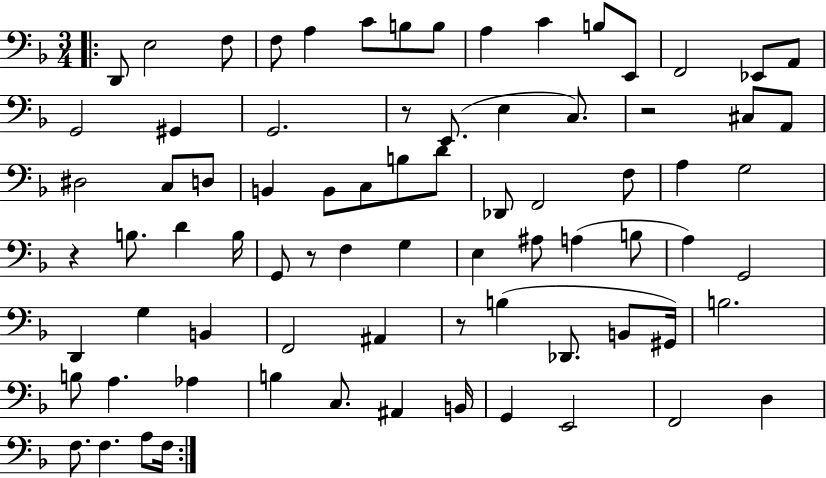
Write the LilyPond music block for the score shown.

{
  \clef bass
  \numericTimeSignature
  \time 3/4
  \key f \major
  \repeat volta 2 { \bar ".|:" d,8 e2 f8 | f8 a4 c'8 b8 b8 | a4 c'4 b8 e,8 | f,2 ees,8 a,8 | \break g,2 gis,4 | g,2. | r8 e,8.( e4 c8.) | r2 cis8 a,8 | \break dis2 c8 d8 | b,4 b,8 c8 b8 d'8 | des,8 f,2 f8 | a4 g2 | \break r4 b8. d'4 b16 | g,8 r8 f4 g4 | e4 ais8 a4( b8 | a4) g,2 | \break d,4 g4 b,4 | f,2 ais,4 | r8 b4( des,8. b,8 gis,16) | b2. | \break b8 a4. aes4 | b4 c8. ais,4 b,16 | g,4 e,2 | f,2 d4 | \break f8. f4. a8 f16 | }
}